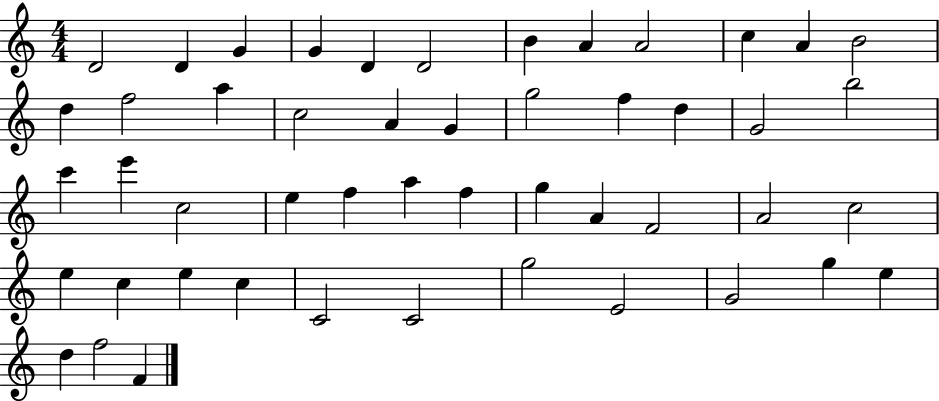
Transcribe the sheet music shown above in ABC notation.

X:1
T:
M:4/4
L:1/8
K:C
D4 D2 G2 | G2 D2 D4 | B2 A2 A4 | c2 A2 B4 |
d2 f4 a2 | c4 A2 G2 | g4 f2 d2 | G4 b4 |
c'2 e'2 c4 | e2 f2 a2 f2 | g2 A2 F4 | A4 c4 |
e2 c2 e2 c2 | C4 C4 | g4 E4 | G4 g2 e2 |
d2 f4 F2 |]